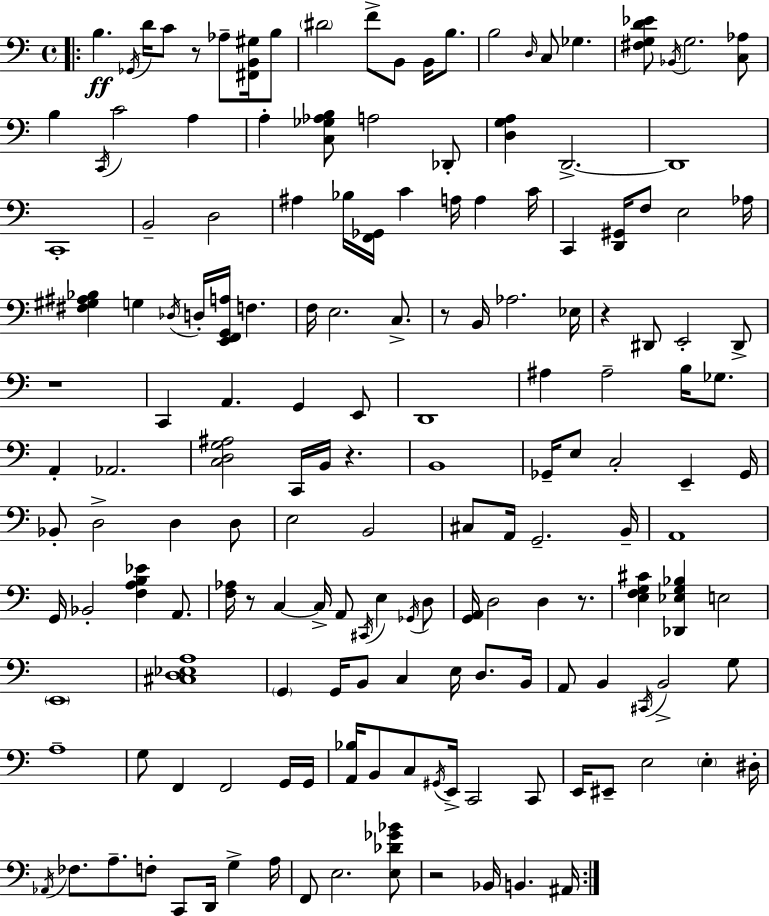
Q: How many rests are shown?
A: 8